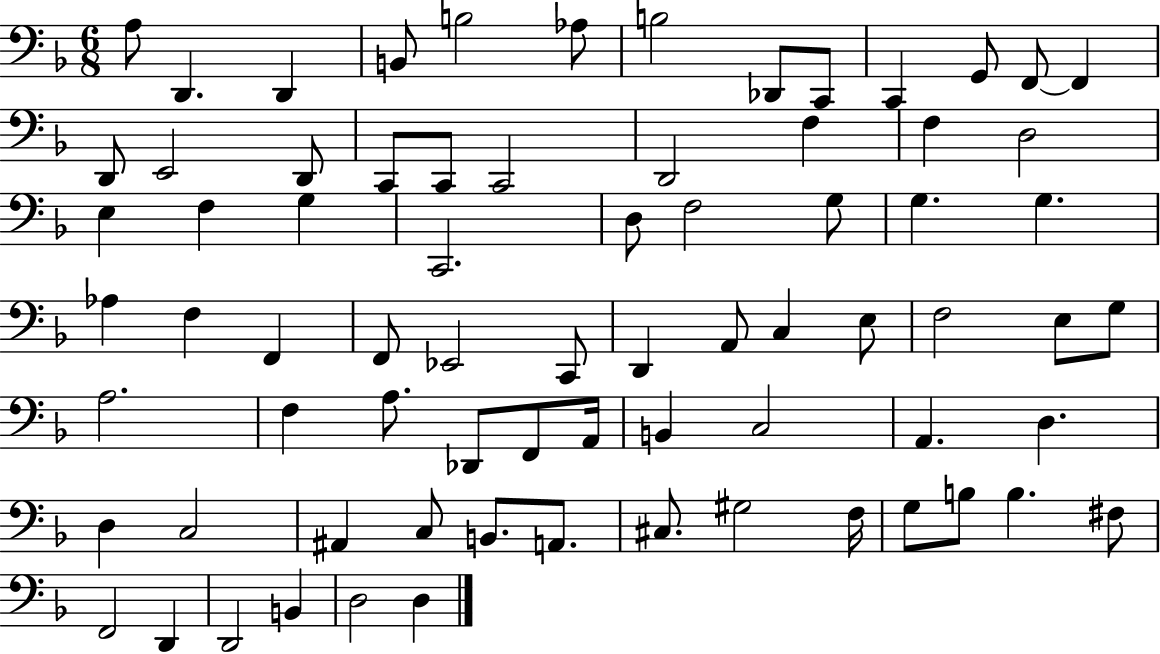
X:1
T:
M:6/8
L:1/8
K:F clef=bass
A, D,,3 D,,2 | =B,, =B,4 _A, | =B,4 _D,, C,, | C,,2 G,, F,,- F,,2 |
D,, E,,4 D,, | C,, C,, C,,4 | D,,4 F,2 | F,2 D,4 |
E,2 F,2 G,2 | C,,6 | D, F,4 G, | G,3 G,3 |
_A,2 F,2 F,,2 | F,, _E,,4 C,, | D,,2 A,, C,2 E, | F,4 E, G, |
A,6 | F,2 A,3/2 _D,, F,, A,,/2 | =B,,2 C,4 | A,,3 D,3 |
D,2 C,4 | ^A,,2 C, =B,,3/2 =A,,3/2 | ^C,3/2 ^G,4 F,/2 | G, =B, =B,3 ^F, |
F,,4 D,,2 | D,,4 =B,,2 | D,4 D,2 |]